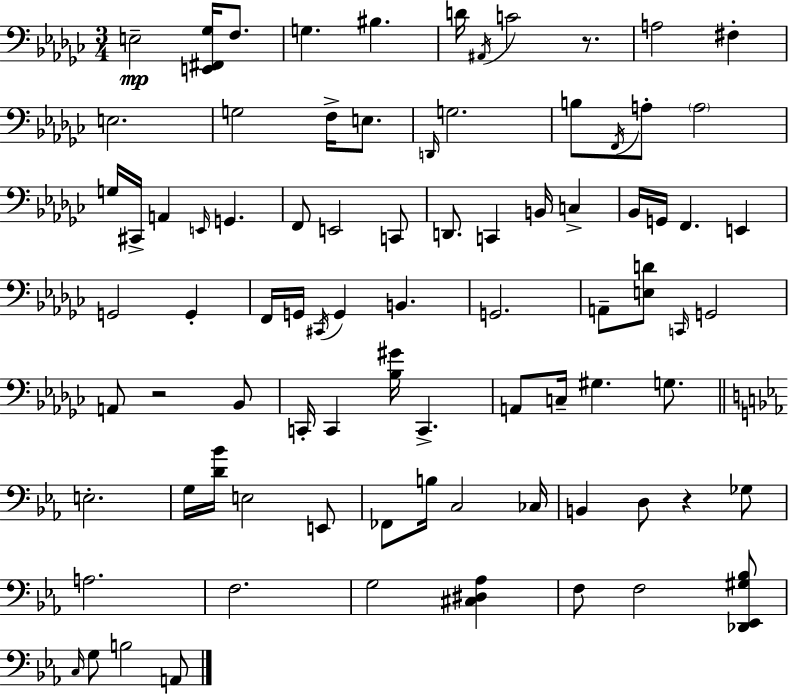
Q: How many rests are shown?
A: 3